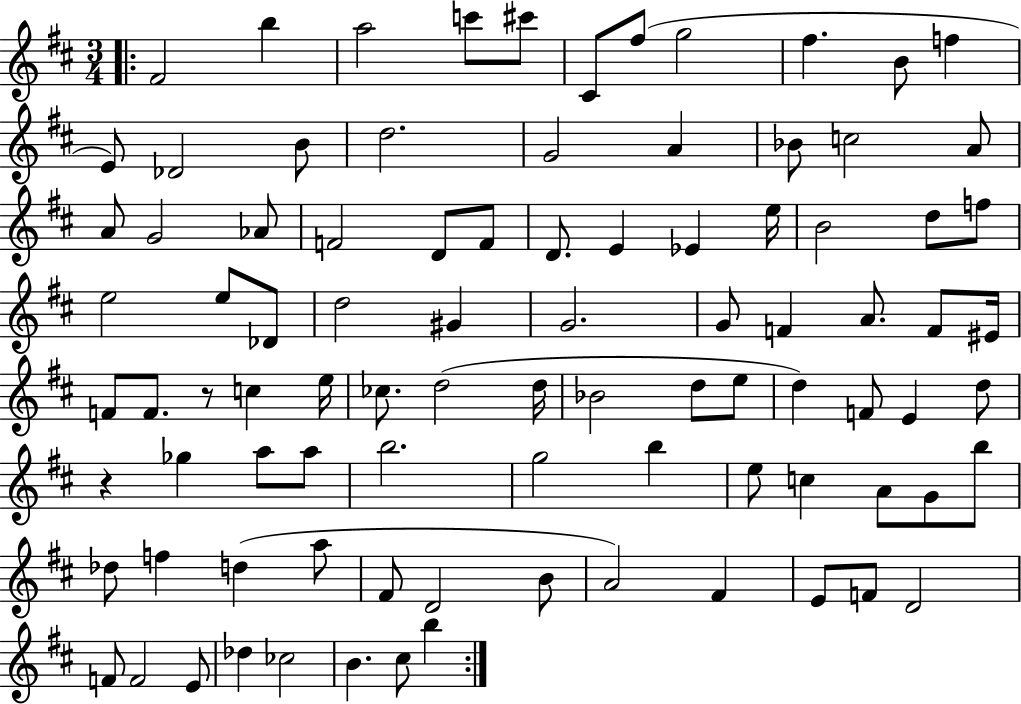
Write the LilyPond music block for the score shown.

{
  \clef treble
  \numericTimeSignature
  \time 3/4
  \key d \major
  \repeat volta 2 { \bar ".|:" fis'2 b''4 | a''2 c'''8 cis'''8 | cis'8 fis''8( g''2 | fis''4. b'8 f''4 | \break e'8) des'2 b'8 | d''2. | g'2 a'4 | bes'8 c''2 a'8 | \break a'8 g'2 aes'8 | f'2 d'8 f'8 | d'8. e'4 ees'4 e''16 | b'2 d''8 f''8 | \break e''2 e''8 des'8 | d''2 gis'4 | g'2. | g'8 f'4 a'8. f'8 eis'16 | \break f'8 f'8. r8 c''4 e''16 | ces''8. d''2( d''16 | bes'2 d''8 e''8 | d''4) f'8 e'4 d''8 | \break r4 ges''4 a''8 a''8 | b''2. | g''2 b''4 | e''8 c''4 a'8 g'8 b''8 | \break des''8 f''4 d''4( a''8 | fis'8 d'2 b'8 | a'2) fis'4 | e'8 f'8 d'2 | \break f'8 f'2 e'8 | des''4 ces''2 | b'4. cis''8 b''4 | }
}